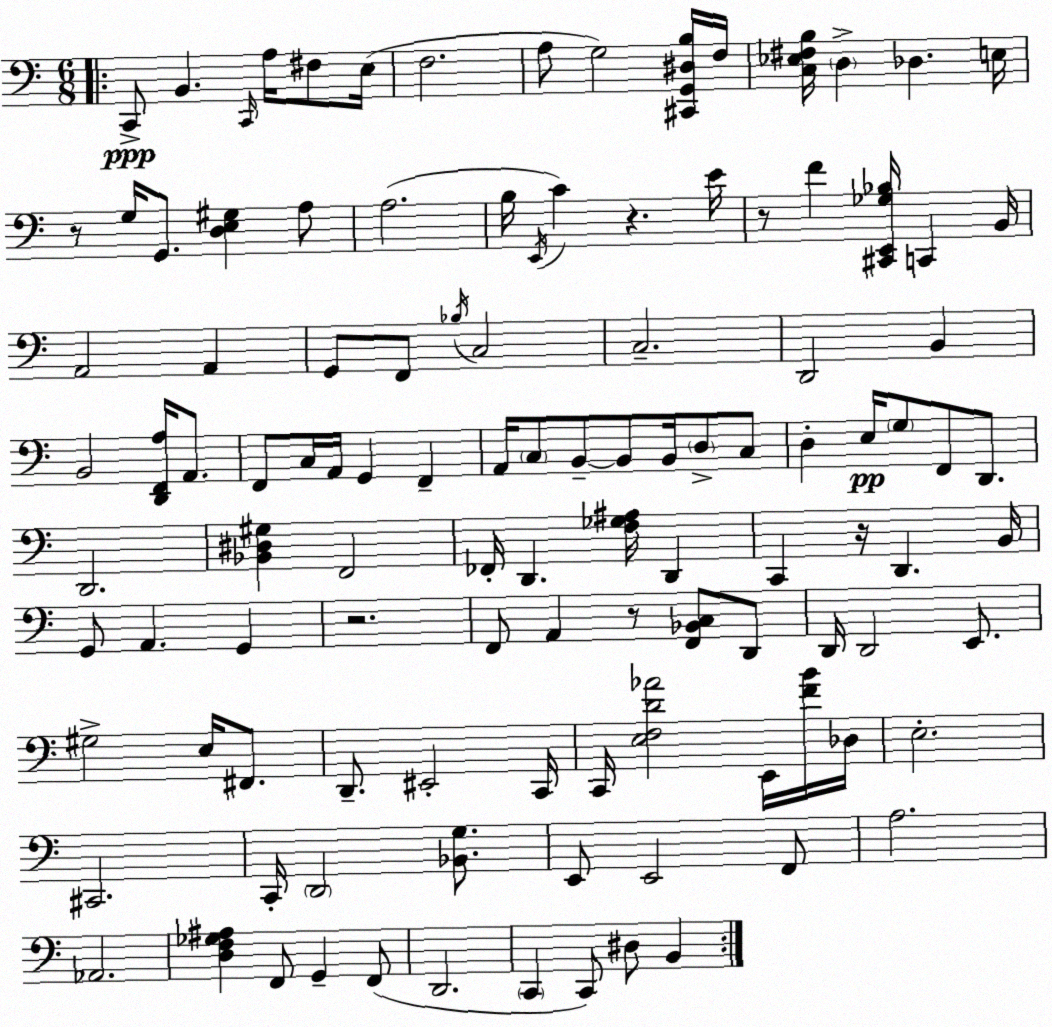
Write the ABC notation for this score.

X:1
T:
M:6/8
L:1/8
K:Am clef=bass
|: !ppp!!accent!C,, B,,3 {C,,/2} A,/2 ^F, (E,/2 | F,6 | A, G,4) [^C,,G,,^D,B,]/2 F,/2 | [C,_E,^F,B,]/2 !accent!D,2 _D,3 =E,/2 |
z G,/2 G,,3/2 [D,E,^G,]2 A, | (A,6 | B,/2 {/E,,/2} C2) z3 E/2 | z F2 [^C,,E,,_G,_B,]/2 =C,,2 =B,,/2 |
A,,4 A,,2 | G,, F,, {/_B,/2} C,4 | !tenuto!C,6 | D,,4 B,,2 |
B,,4 [D,,F,,A,]/2 A,,3/2 | F,, C,/2 A,,/2 G,,2 !tenuto!F,,2 | A,,/2 C, !tenuto!B,,- B,, B,,/2 !accent!D, C, | .D,2 !pp!E,/2 G, F,, D,,3/2 |
D,,6 | [_B,,^D,^G,]2 F,,4 | ._F,,/2 D,,3 [=F,_G,^A,]/2 D,,2 | C,,2 z/2 D,,3 B,,/2 |
G,, A,,3 G,,2 | z6 | F,, A,,2 z [F,,_B,,C,] D,, | D,,/2 D,,4 E,,3/2 |
!accent!^G,4 E,/2 ^F,,3/2 | !tenuto!D,,3/2 .^E,,4 C,,/2 | C,,/2 [E,F,D_A]4 E,,/2 [FB]/2 _D,/2 | .E,6 |
^C,,6 | .C,,/2 D,,4 [_B,,G,]3/2 | E,, E,,4 F,, | A,6 |
_A,,6 | [D,F,_G,^A,]2 F,, !tenuto!=G,,2 (F,, | D,,6 | C,,2 C,,) ^D, B,,2 :|